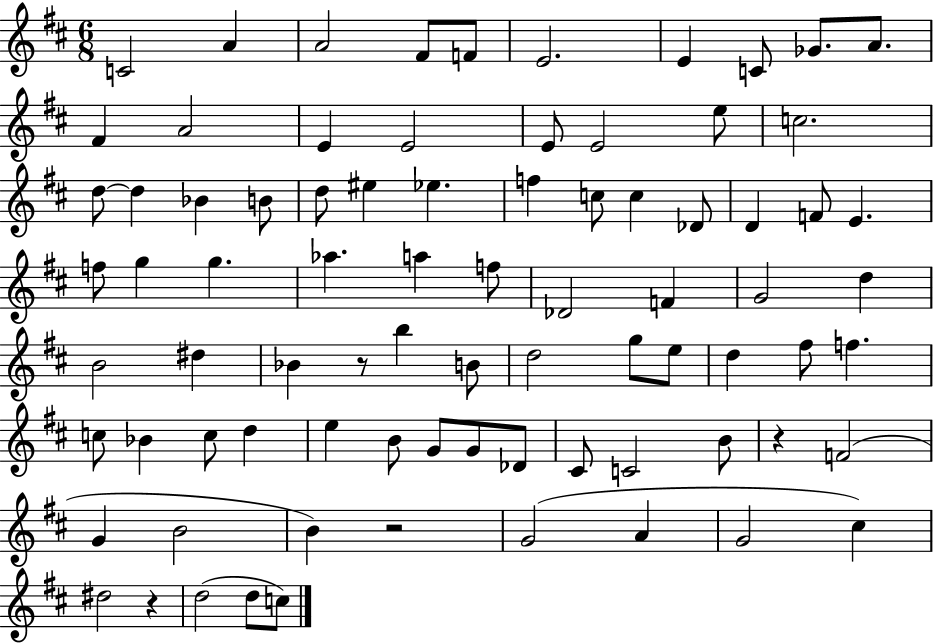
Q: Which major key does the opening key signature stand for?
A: D major